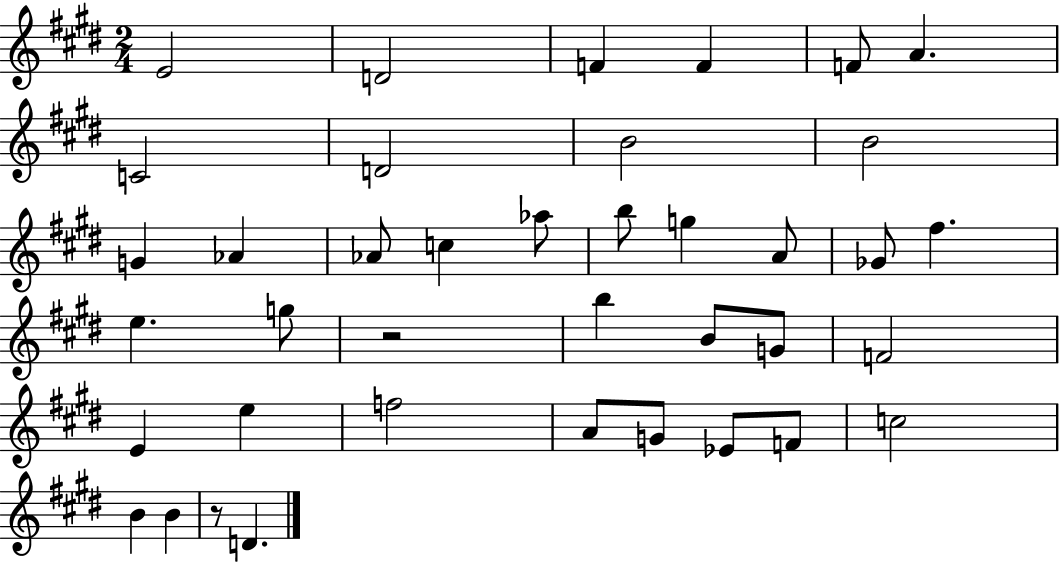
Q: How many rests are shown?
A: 2